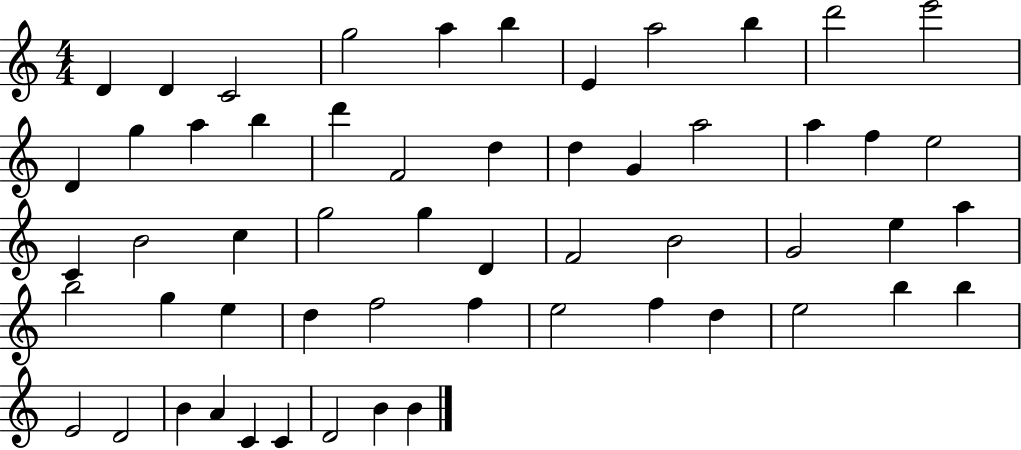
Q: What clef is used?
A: treble